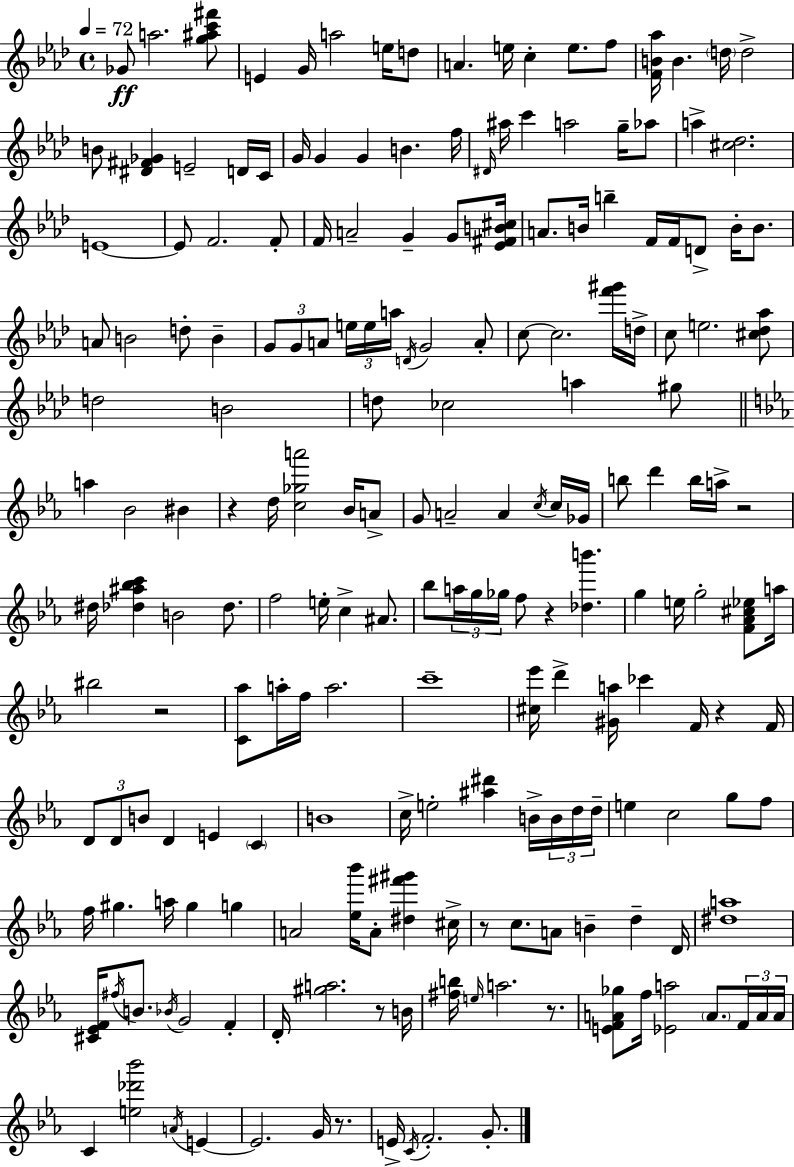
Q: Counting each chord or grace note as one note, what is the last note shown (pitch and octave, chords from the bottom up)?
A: G4